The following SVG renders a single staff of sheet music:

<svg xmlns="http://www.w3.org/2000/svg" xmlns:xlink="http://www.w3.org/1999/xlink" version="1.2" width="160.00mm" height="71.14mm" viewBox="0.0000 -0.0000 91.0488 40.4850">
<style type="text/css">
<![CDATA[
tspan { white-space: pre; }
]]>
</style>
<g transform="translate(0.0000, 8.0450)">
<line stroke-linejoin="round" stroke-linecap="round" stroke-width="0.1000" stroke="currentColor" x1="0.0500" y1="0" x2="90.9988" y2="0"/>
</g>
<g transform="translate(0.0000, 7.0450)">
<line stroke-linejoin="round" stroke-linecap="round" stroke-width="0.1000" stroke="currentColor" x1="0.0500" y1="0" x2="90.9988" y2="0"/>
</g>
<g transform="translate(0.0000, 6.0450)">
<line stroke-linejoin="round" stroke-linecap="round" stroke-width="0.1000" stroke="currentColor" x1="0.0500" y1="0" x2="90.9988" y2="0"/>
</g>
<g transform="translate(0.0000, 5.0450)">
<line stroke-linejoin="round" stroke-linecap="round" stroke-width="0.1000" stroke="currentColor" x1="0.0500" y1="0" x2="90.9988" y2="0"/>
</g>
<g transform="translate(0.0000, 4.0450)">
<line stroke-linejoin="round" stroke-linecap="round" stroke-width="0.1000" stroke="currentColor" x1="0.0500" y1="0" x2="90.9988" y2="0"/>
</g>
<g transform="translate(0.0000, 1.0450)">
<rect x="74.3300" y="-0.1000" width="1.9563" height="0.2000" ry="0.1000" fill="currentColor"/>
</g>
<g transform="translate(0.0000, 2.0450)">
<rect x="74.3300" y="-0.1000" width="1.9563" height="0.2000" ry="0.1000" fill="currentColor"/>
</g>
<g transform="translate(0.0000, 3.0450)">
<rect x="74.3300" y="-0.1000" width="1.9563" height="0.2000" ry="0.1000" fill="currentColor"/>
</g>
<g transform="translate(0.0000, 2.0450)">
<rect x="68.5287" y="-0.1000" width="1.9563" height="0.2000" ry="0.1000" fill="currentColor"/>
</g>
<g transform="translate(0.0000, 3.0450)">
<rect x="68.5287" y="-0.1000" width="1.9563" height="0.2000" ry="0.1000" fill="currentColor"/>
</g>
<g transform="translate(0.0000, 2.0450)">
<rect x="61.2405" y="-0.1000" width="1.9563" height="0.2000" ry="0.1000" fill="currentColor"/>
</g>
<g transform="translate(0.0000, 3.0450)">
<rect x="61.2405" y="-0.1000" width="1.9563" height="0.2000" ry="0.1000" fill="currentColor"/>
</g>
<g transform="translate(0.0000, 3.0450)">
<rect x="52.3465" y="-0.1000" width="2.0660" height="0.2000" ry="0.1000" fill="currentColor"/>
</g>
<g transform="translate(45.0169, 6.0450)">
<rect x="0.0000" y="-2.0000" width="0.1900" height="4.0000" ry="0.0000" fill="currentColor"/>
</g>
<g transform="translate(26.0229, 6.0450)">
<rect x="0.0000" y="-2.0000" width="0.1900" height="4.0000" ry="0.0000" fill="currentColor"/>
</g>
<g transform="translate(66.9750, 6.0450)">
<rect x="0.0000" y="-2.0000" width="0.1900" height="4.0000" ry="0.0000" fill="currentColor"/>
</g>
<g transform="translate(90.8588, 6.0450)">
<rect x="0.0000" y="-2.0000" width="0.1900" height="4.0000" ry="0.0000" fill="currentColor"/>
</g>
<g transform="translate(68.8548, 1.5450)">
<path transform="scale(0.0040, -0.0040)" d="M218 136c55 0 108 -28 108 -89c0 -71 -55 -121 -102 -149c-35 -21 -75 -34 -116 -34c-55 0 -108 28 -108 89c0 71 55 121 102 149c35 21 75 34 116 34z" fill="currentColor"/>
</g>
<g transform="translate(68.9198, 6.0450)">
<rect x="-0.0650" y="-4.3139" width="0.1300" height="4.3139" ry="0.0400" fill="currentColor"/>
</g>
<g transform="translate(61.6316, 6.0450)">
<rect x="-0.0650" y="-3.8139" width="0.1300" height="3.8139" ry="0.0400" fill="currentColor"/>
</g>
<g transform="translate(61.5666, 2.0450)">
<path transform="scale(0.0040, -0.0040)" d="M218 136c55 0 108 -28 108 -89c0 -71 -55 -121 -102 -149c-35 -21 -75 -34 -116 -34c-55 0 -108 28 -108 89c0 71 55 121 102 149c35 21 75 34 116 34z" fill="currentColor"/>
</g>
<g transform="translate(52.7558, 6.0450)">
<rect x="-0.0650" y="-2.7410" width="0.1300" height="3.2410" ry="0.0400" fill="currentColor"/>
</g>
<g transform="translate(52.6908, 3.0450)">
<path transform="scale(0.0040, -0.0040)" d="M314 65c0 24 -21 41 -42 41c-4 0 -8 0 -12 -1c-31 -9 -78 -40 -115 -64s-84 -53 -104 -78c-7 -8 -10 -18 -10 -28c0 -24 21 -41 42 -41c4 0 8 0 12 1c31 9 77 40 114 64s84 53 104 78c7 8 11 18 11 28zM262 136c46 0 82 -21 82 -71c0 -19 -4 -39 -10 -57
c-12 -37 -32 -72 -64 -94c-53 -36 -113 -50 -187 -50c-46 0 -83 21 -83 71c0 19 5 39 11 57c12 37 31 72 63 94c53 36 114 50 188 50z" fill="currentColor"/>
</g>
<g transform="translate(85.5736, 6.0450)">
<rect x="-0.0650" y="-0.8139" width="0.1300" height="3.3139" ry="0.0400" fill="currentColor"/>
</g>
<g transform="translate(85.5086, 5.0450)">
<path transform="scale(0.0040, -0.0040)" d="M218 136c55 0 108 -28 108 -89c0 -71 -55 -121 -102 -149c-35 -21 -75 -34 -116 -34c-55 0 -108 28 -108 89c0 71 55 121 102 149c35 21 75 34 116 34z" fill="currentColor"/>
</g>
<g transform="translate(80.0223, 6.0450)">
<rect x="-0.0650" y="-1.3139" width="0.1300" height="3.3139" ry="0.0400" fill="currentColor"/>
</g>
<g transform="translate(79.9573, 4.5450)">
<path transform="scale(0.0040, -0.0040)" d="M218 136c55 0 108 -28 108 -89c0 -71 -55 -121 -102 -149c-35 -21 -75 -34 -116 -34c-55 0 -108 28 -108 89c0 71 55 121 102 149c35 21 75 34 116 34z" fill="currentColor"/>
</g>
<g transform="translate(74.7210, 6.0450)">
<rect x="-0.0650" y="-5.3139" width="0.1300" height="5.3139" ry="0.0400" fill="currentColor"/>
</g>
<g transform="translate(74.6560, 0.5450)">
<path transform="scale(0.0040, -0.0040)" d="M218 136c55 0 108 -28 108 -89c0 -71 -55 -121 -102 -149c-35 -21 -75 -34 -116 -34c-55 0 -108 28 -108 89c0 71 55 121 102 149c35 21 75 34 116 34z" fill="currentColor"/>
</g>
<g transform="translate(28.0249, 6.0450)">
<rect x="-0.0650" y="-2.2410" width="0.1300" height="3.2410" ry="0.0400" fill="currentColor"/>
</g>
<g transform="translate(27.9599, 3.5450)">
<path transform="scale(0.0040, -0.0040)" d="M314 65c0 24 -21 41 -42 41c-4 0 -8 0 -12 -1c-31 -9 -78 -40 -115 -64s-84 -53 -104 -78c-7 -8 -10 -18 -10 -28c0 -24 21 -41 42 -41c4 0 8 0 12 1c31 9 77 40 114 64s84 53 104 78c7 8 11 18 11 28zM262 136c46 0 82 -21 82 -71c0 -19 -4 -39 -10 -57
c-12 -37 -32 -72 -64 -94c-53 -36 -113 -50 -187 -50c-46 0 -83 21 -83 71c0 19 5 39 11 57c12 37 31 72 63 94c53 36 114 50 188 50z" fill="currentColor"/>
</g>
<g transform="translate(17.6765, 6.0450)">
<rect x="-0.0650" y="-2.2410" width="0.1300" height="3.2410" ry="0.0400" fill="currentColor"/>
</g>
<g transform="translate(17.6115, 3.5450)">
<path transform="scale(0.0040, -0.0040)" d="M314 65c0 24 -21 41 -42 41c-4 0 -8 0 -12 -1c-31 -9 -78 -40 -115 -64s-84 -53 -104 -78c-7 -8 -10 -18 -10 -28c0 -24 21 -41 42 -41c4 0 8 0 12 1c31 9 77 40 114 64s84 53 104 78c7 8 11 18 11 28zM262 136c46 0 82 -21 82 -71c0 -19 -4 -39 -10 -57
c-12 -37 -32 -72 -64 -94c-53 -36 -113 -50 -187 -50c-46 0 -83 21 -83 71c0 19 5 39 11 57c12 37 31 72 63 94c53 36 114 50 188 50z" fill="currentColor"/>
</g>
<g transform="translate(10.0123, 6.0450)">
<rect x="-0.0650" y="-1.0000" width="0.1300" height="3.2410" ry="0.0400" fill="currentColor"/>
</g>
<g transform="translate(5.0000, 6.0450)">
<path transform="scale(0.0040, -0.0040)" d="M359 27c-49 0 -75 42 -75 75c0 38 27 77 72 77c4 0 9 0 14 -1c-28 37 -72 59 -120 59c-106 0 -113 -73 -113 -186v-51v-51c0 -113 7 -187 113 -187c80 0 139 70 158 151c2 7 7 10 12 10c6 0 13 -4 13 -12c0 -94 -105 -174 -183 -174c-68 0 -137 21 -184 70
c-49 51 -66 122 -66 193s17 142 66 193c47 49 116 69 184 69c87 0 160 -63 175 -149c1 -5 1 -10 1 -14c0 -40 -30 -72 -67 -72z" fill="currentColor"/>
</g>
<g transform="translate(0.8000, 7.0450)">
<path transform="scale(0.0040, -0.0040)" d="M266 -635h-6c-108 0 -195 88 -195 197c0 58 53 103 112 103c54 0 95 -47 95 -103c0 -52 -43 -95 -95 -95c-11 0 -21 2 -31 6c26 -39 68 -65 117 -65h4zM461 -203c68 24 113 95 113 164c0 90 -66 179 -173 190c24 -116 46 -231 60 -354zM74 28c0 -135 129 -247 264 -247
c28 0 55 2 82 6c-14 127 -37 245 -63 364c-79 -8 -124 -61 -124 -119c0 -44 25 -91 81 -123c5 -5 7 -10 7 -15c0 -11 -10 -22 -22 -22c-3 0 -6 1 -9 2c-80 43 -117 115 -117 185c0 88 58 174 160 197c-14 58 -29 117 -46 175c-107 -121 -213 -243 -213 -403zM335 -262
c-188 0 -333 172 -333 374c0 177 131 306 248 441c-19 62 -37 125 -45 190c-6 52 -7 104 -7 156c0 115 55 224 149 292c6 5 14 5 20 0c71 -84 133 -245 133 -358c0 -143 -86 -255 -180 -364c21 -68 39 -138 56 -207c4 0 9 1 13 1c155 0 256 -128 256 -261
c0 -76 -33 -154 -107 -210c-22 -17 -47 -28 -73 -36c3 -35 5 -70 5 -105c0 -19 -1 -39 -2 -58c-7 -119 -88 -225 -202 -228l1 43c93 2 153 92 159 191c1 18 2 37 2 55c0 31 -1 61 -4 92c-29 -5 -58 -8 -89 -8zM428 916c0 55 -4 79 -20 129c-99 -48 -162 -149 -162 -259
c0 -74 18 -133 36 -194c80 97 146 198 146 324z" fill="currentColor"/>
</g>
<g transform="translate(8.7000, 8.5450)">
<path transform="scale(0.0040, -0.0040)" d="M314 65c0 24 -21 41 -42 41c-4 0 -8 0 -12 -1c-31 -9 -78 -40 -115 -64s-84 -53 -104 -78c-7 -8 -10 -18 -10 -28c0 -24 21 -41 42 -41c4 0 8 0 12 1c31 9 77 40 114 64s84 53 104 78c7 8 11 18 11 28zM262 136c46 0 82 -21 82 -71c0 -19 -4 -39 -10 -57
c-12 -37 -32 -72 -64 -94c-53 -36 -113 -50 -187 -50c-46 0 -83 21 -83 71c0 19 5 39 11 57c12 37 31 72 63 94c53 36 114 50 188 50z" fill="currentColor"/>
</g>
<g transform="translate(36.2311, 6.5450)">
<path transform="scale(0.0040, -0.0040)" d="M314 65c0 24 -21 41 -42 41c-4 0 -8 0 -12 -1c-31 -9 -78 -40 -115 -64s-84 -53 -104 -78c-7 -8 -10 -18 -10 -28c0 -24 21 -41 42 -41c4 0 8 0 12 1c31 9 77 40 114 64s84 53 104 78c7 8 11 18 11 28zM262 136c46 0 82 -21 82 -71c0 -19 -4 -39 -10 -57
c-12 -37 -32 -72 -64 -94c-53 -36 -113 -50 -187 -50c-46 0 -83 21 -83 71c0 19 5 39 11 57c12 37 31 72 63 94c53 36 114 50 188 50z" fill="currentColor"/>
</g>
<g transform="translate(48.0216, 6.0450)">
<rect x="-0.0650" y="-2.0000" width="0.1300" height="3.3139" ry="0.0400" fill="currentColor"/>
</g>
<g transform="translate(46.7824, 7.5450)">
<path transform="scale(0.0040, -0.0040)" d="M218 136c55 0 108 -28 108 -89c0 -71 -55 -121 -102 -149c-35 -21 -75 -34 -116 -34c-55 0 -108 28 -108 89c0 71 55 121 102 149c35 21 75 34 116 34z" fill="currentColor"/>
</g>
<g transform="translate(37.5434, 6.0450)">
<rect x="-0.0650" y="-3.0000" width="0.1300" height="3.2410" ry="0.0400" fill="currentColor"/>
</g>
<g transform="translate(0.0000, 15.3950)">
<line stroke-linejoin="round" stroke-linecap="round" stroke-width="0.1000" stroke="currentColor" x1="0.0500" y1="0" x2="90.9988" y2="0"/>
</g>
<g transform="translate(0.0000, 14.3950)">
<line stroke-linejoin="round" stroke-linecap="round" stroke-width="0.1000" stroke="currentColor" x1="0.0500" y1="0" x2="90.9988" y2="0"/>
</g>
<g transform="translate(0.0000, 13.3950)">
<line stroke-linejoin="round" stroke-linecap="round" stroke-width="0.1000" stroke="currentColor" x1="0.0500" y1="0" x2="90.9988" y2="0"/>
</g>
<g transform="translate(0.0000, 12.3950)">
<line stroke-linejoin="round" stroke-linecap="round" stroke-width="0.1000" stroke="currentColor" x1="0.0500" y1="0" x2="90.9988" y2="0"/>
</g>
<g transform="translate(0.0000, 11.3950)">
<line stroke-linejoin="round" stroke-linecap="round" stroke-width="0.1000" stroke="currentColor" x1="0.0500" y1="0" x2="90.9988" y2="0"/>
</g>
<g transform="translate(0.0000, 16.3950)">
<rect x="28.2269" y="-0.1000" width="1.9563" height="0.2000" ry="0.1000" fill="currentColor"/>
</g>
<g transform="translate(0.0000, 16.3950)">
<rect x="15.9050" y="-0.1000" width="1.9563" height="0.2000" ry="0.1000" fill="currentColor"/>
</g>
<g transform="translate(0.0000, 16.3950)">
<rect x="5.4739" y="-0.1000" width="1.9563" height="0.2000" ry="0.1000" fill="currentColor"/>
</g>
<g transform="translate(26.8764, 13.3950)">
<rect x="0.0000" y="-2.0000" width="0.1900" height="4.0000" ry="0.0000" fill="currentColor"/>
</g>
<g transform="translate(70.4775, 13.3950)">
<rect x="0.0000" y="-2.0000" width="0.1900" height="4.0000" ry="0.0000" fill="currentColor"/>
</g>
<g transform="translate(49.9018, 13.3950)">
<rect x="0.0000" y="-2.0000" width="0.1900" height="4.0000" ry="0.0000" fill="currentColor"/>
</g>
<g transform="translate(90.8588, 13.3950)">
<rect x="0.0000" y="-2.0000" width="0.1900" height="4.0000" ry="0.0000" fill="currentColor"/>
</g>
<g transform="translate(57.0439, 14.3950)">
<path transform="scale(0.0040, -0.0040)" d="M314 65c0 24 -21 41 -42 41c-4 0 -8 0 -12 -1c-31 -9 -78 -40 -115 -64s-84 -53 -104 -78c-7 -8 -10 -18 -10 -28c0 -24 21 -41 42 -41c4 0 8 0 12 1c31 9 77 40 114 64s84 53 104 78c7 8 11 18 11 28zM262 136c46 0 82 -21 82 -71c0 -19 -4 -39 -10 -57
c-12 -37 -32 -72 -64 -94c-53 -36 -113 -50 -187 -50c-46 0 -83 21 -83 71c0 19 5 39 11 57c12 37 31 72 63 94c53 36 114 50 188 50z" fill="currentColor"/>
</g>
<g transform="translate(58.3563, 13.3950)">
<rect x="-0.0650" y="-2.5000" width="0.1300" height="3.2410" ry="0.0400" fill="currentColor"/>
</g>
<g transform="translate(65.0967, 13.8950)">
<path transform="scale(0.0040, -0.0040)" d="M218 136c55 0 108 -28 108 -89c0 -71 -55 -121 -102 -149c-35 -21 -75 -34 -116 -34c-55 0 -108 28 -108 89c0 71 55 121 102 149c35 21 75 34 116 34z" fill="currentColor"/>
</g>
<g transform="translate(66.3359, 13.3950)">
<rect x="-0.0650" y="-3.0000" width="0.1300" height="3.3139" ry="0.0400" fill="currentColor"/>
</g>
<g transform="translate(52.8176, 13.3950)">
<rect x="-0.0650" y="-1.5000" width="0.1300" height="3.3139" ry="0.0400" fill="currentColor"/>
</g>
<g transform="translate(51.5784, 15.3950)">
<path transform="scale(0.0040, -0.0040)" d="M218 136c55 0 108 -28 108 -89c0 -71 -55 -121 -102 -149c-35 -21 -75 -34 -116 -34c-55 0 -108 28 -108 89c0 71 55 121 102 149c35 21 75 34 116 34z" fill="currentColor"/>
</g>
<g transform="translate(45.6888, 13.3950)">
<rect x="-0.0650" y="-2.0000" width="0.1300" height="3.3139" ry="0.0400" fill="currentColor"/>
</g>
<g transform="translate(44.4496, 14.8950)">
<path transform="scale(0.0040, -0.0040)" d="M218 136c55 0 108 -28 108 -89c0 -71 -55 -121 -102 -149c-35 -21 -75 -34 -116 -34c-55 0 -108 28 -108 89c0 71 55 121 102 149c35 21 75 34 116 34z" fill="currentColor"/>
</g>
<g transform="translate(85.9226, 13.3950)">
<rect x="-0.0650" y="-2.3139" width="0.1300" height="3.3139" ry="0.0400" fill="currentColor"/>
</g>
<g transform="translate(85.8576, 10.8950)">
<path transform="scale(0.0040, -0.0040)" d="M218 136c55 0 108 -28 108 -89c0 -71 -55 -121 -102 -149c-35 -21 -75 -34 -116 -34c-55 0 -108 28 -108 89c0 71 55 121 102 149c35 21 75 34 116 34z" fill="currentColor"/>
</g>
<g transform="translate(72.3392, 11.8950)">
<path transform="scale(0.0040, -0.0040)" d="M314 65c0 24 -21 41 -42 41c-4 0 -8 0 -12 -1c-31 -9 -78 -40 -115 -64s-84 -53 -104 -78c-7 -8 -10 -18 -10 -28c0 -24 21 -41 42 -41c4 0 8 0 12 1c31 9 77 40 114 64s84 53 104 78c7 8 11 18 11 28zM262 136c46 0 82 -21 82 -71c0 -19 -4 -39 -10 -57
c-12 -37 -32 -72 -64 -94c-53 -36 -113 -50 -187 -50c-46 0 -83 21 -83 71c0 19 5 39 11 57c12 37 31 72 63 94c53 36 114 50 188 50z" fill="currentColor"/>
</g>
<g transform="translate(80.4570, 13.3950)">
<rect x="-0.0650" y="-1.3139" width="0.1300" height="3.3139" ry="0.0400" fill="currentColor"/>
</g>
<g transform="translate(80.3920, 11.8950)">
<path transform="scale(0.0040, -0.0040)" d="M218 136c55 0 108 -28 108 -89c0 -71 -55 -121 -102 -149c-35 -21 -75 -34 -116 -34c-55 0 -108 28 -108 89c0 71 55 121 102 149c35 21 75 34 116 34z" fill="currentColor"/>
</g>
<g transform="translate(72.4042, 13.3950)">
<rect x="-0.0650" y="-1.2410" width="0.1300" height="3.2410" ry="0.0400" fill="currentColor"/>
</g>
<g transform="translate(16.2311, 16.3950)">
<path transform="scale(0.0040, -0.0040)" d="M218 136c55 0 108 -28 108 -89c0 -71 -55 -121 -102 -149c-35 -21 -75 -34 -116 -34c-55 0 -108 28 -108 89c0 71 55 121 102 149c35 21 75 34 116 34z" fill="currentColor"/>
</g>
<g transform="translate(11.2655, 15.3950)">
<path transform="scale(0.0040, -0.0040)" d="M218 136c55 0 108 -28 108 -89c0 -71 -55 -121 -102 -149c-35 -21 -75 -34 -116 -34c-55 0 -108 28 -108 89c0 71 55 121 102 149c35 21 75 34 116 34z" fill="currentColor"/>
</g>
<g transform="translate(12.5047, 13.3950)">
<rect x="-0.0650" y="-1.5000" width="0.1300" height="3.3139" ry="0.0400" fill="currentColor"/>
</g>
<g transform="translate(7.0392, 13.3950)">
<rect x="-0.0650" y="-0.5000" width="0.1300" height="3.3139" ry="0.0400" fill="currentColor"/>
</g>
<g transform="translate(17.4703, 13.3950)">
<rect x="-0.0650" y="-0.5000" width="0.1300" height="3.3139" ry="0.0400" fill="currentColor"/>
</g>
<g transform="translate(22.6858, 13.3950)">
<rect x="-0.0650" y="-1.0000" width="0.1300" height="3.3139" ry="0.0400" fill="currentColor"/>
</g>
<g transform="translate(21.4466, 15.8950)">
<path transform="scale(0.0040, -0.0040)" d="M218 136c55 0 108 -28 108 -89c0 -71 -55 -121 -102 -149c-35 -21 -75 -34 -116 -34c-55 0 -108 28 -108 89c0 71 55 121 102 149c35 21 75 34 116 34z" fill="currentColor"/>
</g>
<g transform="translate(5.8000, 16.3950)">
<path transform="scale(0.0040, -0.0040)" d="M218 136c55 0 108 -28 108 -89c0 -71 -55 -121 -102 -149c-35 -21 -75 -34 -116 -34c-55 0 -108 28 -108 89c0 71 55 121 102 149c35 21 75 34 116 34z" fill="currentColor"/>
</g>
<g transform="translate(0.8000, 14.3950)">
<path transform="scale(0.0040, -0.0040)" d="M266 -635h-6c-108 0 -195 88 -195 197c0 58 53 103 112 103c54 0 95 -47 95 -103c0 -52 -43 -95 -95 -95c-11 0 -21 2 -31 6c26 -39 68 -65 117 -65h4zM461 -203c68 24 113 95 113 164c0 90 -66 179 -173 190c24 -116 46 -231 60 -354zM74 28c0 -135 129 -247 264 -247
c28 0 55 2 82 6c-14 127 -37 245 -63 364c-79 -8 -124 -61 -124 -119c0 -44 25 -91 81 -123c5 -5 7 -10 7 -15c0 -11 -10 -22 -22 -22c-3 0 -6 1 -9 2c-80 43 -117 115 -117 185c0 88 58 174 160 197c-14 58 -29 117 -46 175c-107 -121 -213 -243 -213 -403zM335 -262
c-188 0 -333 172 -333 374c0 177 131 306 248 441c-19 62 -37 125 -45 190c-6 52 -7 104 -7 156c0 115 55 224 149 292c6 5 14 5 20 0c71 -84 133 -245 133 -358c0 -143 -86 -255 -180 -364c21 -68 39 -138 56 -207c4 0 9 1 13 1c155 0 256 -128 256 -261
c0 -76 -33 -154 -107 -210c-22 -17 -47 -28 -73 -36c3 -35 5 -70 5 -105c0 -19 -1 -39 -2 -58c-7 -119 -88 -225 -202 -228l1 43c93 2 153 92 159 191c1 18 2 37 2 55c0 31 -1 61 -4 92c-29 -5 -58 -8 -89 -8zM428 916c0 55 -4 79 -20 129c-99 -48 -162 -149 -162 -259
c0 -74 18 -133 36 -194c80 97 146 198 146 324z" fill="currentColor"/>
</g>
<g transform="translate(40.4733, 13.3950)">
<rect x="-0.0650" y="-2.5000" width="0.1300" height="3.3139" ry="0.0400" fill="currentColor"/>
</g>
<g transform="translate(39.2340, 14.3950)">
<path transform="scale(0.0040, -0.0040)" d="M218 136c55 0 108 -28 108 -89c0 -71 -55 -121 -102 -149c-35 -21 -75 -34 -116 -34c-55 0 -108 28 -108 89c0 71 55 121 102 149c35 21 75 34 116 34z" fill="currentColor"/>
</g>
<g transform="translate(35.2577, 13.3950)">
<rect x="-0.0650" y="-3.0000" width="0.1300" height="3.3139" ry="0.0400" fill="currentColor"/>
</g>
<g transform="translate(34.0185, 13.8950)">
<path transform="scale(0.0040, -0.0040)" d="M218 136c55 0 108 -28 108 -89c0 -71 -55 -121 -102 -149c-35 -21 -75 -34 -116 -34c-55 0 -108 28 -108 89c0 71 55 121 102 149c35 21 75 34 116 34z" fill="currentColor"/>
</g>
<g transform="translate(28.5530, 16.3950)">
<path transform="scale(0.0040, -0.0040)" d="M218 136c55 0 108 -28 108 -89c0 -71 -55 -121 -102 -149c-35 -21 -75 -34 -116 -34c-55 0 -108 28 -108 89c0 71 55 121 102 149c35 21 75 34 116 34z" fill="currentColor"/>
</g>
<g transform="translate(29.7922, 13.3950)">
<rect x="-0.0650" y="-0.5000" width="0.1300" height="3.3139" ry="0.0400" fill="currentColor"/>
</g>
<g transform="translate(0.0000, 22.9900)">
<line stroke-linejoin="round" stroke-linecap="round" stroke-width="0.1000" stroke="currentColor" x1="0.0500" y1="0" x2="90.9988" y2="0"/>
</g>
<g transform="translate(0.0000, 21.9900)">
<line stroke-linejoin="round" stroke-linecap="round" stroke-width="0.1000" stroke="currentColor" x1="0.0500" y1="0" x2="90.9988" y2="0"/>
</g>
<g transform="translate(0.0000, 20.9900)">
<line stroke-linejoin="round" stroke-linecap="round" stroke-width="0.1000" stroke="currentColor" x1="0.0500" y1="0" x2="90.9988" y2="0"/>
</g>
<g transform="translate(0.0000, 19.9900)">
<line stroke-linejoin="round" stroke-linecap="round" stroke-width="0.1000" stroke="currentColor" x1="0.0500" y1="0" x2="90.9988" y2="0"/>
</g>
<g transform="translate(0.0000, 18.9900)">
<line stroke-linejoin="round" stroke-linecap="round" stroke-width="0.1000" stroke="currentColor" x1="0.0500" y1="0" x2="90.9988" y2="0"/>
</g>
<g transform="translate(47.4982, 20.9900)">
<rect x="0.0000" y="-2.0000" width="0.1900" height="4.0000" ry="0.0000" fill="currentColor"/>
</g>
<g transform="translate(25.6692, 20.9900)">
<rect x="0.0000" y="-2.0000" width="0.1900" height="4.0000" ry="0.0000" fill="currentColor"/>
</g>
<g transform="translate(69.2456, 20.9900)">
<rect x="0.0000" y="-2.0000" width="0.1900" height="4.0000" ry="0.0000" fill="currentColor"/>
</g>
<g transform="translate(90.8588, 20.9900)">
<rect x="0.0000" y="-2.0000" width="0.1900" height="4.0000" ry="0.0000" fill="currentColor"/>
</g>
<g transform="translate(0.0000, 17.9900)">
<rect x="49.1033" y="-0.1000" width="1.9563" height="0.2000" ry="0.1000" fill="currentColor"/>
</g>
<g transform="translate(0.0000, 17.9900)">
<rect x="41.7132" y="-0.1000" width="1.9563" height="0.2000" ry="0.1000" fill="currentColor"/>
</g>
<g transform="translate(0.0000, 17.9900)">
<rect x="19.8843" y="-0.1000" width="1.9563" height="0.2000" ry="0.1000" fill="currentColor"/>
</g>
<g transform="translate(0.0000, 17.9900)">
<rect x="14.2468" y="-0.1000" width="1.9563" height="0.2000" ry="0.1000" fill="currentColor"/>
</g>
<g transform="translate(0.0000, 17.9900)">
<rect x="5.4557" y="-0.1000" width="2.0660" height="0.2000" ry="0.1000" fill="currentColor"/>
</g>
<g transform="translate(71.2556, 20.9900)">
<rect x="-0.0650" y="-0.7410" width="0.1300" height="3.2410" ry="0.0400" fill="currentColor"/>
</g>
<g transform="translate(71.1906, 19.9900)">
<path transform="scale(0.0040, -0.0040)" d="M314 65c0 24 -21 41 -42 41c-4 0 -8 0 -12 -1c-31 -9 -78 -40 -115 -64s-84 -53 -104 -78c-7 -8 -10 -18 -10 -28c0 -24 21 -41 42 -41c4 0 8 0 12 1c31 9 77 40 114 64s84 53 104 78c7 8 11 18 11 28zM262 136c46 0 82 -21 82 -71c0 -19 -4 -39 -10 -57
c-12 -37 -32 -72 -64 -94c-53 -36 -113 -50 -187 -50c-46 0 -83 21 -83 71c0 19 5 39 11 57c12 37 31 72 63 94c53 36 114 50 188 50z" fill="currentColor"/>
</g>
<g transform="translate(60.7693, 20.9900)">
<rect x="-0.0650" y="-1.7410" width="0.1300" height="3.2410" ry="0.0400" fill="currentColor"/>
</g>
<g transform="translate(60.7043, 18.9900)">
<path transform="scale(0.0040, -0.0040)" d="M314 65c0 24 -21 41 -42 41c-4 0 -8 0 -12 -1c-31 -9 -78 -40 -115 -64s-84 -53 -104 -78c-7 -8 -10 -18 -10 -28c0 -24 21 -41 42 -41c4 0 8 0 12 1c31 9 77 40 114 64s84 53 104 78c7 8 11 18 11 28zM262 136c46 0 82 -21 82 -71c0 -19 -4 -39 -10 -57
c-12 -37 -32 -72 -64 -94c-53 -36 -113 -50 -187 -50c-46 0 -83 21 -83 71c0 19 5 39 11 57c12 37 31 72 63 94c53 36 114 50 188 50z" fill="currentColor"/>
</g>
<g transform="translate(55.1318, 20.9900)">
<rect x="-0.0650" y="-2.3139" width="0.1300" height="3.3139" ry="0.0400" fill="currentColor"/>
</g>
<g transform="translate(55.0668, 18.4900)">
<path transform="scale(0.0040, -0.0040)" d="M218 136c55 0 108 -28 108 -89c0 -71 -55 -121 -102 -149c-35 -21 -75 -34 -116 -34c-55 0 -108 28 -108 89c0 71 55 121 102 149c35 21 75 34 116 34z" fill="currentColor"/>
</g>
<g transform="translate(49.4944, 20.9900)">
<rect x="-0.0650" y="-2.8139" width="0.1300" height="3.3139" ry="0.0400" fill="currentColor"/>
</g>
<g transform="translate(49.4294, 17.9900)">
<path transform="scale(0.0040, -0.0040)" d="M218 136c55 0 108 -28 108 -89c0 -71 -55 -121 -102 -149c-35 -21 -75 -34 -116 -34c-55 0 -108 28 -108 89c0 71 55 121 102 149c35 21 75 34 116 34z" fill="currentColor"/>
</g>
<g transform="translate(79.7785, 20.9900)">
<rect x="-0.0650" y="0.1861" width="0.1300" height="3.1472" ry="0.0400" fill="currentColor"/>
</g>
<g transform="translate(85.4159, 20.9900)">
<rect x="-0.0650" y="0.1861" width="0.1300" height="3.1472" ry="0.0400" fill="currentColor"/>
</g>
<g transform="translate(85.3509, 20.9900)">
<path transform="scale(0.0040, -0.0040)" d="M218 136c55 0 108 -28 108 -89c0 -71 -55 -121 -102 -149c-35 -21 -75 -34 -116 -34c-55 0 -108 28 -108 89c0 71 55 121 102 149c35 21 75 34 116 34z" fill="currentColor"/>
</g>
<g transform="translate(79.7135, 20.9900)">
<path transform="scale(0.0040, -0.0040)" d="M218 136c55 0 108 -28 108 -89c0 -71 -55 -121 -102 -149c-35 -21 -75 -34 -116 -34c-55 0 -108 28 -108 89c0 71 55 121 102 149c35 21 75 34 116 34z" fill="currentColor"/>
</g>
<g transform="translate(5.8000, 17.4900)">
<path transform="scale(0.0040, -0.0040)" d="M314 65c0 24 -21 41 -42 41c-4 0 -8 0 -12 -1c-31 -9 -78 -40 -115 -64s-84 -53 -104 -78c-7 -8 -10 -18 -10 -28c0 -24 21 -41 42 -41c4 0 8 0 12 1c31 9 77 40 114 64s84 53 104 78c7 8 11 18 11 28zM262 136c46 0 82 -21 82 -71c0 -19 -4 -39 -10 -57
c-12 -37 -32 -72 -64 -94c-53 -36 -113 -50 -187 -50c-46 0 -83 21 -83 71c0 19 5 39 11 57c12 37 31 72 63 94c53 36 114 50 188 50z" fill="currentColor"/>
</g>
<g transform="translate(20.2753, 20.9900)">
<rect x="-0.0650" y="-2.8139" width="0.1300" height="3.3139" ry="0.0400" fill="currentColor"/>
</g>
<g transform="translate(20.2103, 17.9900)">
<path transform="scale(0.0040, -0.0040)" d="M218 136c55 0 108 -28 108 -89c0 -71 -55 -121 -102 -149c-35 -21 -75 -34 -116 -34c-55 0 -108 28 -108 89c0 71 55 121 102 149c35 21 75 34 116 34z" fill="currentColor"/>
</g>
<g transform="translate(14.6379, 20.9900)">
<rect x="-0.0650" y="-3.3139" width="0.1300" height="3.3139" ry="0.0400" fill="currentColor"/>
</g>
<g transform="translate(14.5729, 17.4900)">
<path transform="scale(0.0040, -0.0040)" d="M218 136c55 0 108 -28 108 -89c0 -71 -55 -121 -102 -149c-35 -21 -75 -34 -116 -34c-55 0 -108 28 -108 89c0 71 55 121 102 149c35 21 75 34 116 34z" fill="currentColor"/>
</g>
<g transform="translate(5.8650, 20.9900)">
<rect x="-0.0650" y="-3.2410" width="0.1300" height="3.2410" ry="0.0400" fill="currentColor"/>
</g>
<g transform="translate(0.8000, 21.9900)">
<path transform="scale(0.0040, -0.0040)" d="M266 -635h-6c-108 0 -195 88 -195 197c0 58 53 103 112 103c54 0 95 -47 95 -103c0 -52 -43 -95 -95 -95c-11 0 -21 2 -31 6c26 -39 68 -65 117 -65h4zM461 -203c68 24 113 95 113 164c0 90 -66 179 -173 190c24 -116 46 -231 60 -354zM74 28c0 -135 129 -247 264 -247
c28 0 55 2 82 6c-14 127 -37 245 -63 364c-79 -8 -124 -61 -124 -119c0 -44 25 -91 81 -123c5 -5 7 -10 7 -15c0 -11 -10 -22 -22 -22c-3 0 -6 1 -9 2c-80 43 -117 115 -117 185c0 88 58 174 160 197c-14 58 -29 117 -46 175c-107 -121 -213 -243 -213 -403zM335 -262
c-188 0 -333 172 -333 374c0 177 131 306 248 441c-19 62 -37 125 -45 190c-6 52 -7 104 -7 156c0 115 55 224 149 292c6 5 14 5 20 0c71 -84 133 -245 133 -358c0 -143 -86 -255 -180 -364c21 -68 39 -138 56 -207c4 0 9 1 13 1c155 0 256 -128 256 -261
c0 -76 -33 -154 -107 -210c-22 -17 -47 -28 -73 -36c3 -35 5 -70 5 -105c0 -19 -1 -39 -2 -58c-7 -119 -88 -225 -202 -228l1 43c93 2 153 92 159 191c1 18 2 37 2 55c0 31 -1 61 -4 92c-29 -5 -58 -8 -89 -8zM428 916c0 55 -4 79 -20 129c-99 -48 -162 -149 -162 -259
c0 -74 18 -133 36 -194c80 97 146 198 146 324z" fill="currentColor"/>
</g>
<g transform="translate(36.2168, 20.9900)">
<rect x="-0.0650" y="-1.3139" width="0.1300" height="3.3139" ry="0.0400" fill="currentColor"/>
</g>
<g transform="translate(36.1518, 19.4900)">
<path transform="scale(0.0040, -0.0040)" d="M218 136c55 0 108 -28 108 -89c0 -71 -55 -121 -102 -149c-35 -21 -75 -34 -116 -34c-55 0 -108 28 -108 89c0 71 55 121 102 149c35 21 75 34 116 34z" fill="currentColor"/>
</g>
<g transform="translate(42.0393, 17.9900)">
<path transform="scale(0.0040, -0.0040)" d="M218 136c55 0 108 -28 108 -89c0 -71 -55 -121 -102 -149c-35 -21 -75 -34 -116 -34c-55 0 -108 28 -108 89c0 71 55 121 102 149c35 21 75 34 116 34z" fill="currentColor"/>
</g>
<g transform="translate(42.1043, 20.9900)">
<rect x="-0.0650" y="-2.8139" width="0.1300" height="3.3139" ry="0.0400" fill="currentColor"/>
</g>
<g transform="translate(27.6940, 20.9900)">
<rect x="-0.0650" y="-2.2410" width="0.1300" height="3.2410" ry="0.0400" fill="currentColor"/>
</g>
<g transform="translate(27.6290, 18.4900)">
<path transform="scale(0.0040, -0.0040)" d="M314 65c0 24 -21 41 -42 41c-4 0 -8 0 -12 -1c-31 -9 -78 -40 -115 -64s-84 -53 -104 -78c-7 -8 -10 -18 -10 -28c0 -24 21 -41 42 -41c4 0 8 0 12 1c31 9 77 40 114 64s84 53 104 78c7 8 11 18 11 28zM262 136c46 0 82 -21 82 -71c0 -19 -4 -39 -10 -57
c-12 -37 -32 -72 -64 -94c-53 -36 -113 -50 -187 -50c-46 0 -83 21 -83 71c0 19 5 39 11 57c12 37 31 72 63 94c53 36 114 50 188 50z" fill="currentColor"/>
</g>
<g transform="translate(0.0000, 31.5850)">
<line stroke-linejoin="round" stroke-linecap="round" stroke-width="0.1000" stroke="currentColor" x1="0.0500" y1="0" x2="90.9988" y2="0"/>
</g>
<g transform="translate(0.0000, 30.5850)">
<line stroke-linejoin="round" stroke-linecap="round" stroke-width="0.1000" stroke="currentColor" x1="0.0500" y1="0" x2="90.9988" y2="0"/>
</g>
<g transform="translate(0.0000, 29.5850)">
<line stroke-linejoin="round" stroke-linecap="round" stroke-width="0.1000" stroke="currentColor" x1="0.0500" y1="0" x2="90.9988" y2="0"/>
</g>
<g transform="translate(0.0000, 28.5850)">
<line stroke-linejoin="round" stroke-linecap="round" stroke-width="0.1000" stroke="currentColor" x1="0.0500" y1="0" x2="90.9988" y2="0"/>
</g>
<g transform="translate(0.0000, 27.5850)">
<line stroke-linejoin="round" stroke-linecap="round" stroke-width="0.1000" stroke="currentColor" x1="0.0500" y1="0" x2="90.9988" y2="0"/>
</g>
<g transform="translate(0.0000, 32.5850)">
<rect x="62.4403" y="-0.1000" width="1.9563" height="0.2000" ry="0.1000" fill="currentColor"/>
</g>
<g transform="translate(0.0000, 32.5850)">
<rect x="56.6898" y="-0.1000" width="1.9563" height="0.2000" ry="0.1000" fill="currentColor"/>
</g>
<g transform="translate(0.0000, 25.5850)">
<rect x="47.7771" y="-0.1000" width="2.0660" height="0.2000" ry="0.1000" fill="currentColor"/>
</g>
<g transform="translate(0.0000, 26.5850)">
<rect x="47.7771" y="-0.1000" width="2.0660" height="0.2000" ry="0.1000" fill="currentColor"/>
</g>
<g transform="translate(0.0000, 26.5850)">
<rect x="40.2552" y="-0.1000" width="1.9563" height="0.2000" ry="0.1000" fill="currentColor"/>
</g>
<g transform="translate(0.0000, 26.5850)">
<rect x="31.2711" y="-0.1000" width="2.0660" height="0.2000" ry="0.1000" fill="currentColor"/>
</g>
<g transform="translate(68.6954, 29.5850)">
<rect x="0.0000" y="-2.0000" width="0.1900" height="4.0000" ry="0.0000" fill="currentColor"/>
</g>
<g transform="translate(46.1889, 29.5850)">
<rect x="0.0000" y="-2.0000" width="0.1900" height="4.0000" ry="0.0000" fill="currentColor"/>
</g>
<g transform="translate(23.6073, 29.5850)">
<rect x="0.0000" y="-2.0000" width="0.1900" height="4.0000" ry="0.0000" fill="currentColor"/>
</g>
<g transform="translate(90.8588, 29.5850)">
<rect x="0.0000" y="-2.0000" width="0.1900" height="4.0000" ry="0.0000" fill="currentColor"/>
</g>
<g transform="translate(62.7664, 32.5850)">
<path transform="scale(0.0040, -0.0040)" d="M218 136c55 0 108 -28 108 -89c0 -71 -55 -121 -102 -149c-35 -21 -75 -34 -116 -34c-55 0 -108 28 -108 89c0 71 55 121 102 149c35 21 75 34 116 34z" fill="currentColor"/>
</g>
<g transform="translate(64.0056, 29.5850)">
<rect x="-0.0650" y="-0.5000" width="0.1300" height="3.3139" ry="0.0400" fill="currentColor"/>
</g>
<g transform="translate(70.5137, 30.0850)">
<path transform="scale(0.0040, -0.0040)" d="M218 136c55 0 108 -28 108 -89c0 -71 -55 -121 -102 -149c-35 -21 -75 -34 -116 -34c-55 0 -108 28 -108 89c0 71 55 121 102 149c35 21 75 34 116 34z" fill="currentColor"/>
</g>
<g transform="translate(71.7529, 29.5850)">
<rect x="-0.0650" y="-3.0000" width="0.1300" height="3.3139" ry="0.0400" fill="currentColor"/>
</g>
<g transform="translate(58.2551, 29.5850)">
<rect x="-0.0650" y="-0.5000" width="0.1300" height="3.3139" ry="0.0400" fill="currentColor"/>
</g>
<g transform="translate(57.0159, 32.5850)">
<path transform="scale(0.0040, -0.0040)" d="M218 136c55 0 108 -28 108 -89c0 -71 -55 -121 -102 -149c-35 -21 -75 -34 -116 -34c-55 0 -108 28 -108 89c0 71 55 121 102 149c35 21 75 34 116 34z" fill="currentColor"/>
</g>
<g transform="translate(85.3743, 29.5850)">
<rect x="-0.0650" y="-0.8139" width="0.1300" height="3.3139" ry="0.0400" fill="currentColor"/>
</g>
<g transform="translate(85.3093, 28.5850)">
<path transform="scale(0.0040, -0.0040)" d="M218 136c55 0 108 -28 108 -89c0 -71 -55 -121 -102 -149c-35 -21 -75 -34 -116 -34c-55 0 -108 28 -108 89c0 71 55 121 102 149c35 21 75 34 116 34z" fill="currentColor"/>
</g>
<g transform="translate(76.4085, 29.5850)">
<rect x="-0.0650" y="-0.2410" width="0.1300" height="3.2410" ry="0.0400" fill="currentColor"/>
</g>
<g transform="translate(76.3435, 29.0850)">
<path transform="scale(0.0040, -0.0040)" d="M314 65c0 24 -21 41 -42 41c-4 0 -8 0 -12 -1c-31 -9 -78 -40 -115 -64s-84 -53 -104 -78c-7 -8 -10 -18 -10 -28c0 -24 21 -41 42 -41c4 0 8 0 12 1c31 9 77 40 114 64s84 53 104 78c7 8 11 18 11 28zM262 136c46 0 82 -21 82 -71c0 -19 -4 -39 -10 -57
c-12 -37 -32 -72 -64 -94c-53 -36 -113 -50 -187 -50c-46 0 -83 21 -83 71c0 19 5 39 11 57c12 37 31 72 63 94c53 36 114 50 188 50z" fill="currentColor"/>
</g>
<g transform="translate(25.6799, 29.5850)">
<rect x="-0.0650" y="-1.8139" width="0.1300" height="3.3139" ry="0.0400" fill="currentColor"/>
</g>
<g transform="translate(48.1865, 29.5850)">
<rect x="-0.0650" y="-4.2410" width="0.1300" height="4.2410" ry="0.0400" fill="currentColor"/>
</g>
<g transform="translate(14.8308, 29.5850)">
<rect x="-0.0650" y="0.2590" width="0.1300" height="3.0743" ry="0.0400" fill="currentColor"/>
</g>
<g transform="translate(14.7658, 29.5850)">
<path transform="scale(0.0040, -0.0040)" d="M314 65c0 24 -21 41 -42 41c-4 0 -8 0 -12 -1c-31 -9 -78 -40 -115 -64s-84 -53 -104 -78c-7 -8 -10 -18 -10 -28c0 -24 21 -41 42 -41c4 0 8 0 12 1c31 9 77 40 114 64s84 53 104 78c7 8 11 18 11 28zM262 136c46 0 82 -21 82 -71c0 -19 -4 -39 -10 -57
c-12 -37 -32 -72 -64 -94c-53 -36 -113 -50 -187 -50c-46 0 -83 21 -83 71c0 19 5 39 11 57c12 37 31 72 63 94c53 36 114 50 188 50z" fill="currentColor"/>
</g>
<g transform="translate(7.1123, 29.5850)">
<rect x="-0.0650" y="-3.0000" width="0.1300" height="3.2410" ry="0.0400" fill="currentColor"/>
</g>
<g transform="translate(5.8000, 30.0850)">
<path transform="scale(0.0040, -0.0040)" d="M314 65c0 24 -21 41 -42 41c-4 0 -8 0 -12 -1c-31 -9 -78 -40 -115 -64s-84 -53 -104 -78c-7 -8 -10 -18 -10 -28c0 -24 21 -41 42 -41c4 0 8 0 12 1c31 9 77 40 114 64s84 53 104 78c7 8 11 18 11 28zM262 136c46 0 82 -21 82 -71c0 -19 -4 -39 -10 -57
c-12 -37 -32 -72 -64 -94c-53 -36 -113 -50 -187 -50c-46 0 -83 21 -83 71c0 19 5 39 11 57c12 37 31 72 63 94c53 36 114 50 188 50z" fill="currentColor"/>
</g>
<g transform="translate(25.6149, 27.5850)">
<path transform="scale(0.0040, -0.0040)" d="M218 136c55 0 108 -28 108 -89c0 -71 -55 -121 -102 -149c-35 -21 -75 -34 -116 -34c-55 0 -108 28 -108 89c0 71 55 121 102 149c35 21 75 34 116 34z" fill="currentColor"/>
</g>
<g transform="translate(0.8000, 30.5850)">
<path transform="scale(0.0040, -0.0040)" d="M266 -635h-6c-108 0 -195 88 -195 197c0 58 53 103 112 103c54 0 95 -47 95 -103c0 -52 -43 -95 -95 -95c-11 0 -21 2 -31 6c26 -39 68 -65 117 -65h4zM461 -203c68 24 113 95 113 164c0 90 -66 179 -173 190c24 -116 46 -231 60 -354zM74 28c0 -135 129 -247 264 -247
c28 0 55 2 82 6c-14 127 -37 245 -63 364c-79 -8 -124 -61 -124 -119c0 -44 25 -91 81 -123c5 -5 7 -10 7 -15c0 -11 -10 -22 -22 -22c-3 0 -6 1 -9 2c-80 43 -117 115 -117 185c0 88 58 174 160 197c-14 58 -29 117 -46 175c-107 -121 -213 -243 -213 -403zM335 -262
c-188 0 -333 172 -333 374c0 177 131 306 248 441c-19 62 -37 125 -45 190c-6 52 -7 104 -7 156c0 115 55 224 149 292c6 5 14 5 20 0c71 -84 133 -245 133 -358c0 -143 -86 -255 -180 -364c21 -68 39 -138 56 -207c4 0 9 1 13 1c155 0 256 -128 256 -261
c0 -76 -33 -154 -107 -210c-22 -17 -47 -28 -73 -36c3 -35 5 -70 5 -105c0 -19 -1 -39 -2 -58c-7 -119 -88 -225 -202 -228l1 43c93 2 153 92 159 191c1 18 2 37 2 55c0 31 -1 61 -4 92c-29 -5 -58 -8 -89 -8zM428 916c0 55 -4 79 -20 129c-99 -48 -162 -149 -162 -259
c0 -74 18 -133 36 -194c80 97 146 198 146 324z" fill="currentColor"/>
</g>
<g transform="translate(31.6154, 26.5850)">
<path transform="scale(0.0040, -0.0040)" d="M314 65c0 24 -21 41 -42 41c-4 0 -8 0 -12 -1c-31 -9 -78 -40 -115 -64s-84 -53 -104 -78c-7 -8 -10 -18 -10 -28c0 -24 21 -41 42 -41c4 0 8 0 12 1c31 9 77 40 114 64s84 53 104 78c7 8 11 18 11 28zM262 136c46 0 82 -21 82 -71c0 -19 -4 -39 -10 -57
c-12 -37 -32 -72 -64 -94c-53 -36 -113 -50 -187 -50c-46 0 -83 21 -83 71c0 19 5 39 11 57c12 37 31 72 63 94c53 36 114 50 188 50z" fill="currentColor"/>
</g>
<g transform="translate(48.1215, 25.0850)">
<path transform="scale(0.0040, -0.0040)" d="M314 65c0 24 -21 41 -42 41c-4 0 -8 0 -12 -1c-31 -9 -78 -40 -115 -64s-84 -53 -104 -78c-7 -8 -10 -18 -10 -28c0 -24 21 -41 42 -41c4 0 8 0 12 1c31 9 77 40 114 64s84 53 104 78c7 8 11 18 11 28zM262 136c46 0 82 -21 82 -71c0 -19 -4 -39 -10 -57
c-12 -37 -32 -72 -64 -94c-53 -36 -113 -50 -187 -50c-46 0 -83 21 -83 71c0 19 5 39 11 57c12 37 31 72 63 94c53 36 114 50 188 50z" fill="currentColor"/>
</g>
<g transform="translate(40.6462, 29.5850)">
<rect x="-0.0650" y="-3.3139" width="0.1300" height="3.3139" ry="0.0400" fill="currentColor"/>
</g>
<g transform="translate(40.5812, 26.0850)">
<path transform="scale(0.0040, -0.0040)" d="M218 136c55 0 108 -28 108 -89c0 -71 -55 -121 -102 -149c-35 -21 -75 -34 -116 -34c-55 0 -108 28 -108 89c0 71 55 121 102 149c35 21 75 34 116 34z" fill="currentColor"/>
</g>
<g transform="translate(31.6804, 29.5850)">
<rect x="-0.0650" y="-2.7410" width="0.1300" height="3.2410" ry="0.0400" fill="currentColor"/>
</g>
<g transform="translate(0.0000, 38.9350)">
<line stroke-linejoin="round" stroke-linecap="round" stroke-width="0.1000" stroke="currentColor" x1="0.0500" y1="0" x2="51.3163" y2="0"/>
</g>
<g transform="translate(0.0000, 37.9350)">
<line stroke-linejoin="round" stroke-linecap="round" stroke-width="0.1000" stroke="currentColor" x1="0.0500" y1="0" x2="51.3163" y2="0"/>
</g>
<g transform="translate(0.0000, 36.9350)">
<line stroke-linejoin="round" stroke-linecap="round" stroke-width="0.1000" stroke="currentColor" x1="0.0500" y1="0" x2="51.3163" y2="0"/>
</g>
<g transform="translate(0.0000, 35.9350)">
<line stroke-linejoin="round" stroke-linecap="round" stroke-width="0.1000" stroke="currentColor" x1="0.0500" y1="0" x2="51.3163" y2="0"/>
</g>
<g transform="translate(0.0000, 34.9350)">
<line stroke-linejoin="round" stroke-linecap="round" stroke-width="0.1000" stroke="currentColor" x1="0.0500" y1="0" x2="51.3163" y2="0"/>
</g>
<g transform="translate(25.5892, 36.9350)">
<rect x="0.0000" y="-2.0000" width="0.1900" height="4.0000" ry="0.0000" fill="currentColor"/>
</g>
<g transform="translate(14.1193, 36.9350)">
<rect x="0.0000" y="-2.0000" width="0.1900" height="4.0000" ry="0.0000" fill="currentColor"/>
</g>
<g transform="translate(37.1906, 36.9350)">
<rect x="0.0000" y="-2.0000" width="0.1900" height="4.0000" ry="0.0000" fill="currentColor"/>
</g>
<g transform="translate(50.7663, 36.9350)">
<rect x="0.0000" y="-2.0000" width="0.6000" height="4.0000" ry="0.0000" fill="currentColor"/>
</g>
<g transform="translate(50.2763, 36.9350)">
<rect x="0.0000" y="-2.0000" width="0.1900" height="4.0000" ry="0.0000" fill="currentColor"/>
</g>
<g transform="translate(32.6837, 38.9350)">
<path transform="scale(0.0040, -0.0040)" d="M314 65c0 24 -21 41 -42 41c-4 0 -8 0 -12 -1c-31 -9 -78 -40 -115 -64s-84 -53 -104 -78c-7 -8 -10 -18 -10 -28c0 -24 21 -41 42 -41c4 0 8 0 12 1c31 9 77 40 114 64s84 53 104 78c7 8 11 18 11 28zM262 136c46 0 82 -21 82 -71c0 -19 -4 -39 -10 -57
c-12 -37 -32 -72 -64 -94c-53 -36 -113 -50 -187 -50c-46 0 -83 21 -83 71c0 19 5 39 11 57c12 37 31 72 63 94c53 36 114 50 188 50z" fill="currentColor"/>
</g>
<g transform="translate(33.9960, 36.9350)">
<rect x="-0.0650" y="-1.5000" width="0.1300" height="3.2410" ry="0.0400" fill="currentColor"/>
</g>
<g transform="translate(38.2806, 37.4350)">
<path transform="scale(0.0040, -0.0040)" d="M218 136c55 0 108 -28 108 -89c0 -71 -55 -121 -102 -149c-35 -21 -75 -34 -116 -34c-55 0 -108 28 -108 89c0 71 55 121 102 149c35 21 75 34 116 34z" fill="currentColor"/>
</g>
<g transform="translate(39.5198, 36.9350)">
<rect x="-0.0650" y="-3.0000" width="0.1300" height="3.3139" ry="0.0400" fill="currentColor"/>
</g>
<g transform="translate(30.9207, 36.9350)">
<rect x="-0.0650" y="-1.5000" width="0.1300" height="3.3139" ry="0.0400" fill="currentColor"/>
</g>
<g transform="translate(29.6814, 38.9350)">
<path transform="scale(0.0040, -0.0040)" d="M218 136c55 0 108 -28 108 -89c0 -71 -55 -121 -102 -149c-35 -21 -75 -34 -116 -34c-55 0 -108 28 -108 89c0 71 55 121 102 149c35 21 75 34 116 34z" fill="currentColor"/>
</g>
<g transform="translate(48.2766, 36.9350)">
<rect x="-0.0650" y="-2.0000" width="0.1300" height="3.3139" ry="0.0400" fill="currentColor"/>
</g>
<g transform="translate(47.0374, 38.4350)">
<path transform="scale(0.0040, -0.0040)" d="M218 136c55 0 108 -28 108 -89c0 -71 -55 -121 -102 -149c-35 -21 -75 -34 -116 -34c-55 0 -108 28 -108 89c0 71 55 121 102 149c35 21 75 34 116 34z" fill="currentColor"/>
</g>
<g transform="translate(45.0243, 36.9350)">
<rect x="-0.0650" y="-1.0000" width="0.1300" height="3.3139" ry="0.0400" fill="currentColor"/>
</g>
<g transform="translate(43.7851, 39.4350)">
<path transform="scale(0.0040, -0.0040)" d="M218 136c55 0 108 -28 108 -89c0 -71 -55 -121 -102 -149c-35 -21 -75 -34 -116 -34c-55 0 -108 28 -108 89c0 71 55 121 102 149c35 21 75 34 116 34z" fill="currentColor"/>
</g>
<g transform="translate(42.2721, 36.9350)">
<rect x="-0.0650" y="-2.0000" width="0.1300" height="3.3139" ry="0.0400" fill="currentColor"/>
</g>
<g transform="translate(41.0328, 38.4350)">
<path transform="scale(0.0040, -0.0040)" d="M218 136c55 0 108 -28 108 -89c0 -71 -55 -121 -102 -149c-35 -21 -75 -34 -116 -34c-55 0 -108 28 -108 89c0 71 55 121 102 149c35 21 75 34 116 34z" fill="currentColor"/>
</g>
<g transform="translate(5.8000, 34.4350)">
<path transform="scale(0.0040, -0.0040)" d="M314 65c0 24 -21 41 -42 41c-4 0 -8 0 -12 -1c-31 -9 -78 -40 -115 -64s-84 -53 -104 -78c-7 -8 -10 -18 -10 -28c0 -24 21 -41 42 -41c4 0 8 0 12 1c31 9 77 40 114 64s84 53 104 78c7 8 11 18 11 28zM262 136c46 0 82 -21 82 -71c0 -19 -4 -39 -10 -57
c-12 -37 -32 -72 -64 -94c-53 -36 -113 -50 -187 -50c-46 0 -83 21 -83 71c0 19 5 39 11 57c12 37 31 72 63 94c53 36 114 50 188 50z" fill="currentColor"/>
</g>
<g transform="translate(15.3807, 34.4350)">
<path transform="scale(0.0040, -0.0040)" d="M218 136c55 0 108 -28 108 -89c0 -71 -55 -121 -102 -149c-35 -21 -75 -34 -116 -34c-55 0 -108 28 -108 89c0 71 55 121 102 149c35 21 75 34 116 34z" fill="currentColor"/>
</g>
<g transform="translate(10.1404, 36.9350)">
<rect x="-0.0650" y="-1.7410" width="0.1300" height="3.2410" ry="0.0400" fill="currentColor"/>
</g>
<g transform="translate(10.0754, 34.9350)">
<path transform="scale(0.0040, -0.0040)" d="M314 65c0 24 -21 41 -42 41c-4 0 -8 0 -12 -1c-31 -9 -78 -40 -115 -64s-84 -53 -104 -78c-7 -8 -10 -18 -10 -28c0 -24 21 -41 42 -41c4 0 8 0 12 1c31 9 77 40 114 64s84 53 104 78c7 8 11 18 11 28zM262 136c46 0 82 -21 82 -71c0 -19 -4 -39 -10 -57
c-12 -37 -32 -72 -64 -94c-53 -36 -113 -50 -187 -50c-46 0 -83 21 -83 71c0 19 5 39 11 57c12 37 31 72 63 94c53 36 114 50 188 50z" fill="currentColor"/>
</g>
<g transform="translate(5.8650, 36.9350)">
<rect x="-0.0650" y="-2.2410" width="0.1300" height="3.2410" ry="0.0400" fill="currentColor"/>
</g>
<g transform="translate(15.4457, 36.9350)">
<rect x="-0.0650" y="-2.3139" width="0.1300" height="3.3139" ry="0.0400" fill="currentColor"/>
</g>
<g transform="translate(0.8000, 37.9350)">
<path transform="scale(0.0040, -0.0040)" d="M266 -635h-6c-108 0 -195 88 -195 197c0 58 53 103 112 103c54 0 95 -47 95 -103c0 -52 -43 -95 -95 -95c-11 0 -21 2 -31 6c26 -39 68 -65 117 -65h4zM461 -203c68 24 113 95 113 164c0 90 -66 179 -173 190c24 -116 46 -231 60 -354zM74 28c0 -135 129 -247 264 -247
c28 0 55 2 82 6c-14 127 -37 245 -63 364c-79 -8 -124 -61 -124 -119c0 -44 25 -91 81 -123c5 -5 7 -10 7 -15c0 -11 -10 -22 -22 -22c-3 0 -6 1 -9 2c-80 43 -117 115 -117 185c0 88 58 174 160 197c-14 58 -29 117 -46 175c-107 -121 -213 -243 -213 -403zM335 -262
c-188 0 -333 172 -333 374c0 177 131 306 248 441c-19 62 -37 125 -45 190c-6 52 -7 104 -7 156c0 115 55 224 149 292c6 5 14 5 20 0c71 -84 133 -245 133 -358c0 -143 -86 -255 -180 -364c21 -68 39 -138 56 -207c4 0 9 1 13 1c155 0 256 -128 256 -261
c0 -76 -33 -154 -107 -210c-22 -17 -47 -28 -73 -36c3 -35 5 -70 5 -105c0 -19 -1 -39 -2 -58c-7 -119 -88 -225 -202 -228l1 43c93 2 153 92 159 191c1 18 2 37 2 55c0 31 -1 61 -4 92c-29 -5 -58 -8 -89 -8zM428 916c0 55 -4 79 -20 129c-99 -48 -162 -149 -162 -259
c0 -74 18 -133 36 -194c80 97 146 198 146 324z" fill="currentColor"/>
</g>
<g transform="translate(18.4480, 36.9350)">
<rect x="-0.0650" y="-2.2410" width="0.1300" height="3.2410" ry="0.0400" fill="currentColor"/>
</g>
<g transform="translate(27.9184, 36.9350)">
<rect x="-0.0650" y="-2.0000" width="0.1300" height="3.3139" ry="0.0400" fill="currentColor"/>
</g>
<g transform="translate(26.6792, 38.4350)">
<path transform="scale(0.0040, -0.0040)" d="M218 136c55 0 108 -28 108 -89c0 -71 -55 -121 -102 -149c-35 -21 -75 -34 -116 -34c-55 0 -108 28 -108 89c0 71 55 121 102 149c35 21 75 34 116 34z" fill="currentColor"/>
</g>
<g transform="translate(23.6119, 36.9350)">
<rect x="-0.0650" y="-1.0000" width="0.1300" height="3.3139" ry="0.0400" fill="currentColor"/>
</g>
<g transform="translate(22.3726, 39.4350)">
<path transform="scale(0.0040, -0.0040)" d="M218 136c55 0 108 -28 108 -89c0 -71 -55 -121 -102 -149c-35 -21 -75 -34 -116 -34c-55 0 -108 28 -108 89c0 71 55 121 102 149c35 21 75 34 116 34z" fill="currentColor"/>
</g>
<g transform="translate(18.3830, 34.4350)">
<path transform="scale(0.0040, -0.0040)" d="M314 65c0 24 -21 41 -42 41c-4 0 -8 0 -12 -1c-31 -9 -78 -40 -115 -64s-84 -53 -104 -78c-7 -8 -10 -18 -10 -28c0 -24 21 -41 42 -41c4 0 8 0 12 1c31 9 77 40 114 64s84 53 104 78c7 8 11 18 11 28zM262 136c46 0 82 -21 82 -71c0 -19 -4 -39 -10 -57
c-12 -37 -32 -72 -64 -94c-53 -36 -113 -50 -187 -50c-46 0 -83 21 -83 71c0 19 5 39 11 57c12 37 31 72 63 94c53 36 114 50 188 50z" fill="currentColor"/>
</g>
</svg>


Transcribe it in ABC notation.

X:1
T:
M:C
L:1/8
K:C
D4 g4 | g4 A4 | F2 a4 c'2 | d'2 f'2 e2 d2 |
C2 E2 C2 D2 | C2 A2 G2 F2 | E2 G4 A2 | e4 e2 g2 |
b4 b2 a2 | g4 e2 a2 | a2 g2 f4 | d4 B2 B2 |
A4 B4 | f2 a4 b2 | d'4 C2 C2 | A2 c4 d2 |
g4 f4 | g2 g4 D2 | F2 E2 E4 | A2 F2 D2 F2 |]